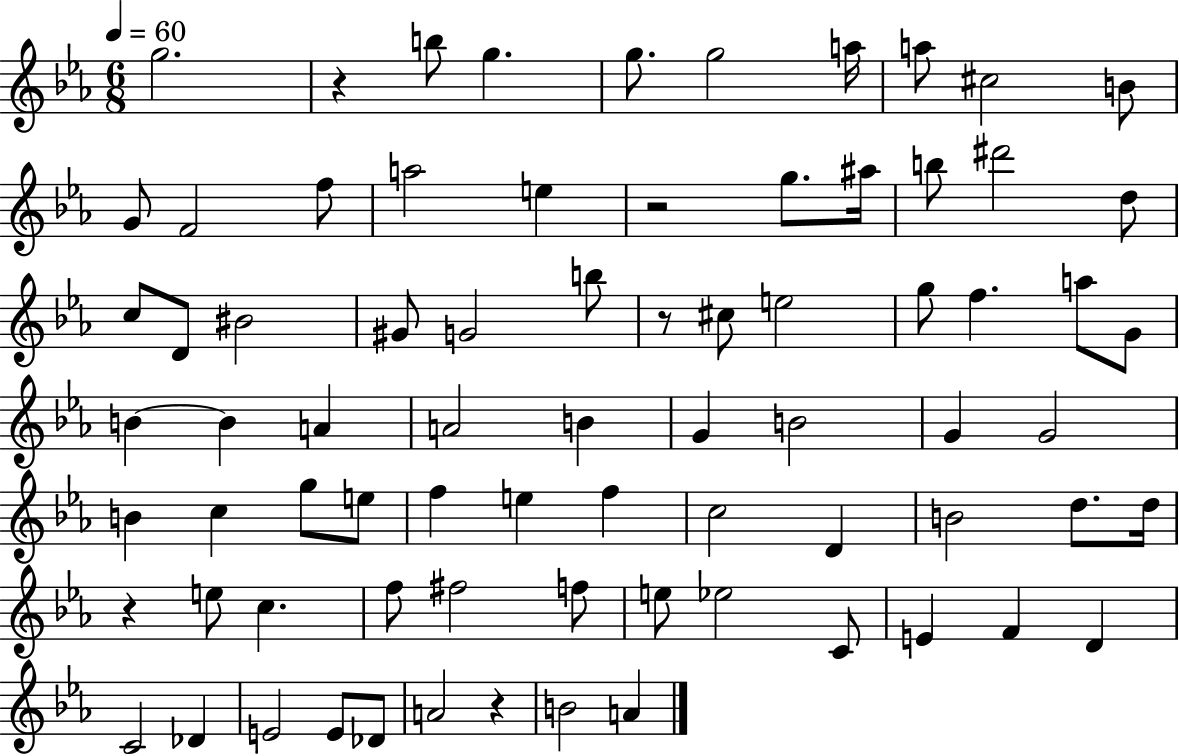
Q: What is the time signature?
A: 6/8